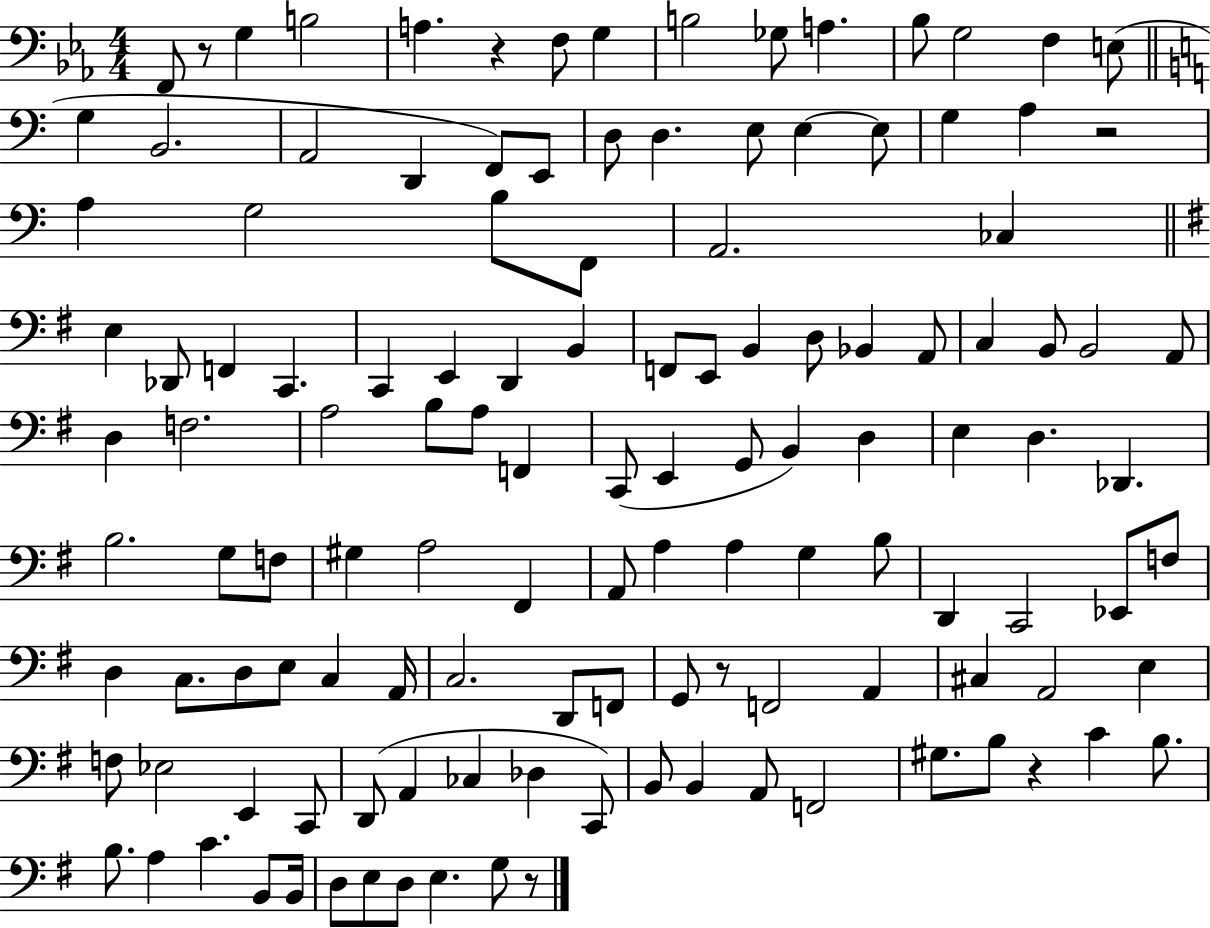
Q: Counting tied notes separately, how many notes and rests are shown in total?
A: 127